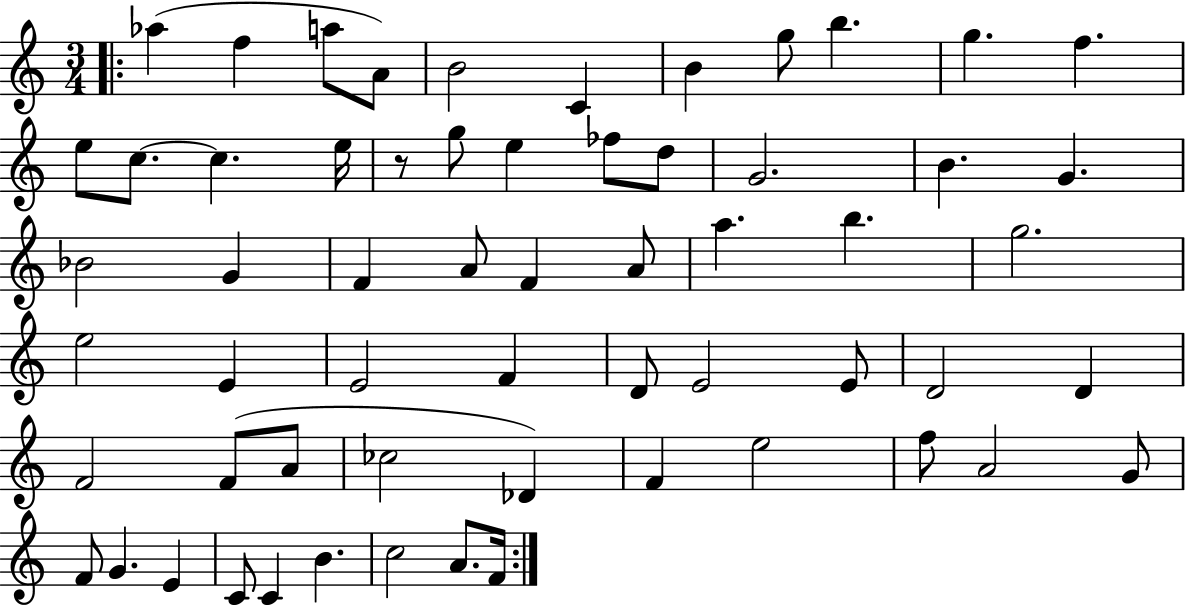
{
  \clef treble
  \numericTimeSignature
  \time 3/4
  \key c \major
  \repeat volta 2 { \bar ".|:" aes''4( f''4 a''8 a'8) | b'2 c'4 | b'4 g''8 b''4. | g''4. f''4. | \break e''8 c''8.~ c''4. e''16 | r8 g''8 e''4 fes''8 d''8 | g'2. | b'4. g'4. | \break bes'2 g'4 | f'4 a'8 f'4 a'8 | a''4. b''4. | g''2. | \break e''2 e'4 | e'2 f'4 | d'8 e'2 e'8 | d'2 d'4 | \break f'2 f'8( a'8 | ces''2 des'4) | f'4 e''2 | f''8 a'2 g'8 | \break f'8 g'4. e'4 | c'8 c'4 b'4. | c''2 a'8. f'16 | }
}